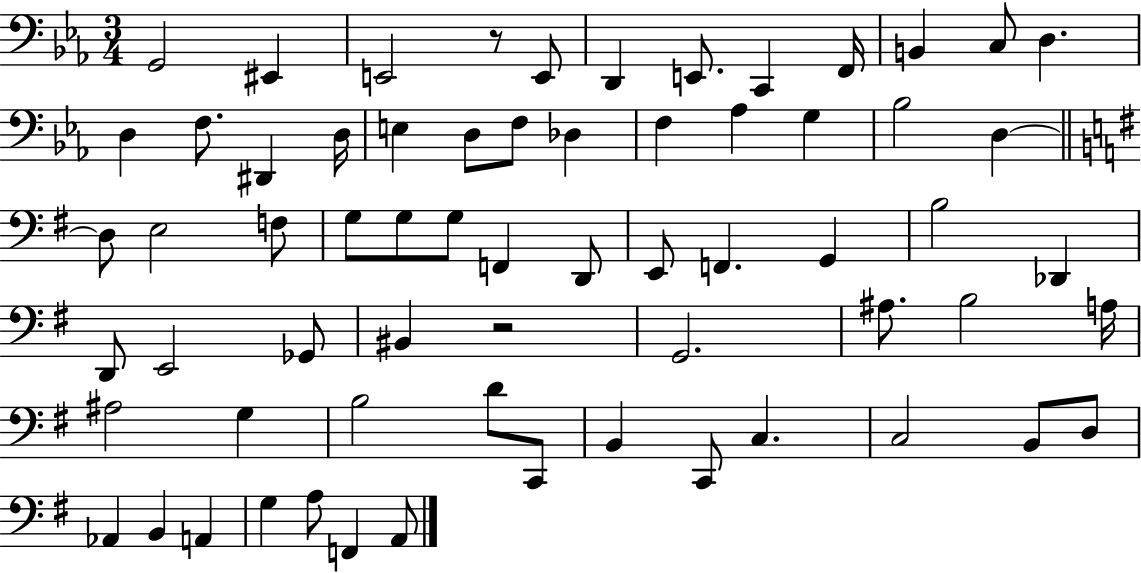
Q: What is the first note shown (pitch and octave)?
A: G2